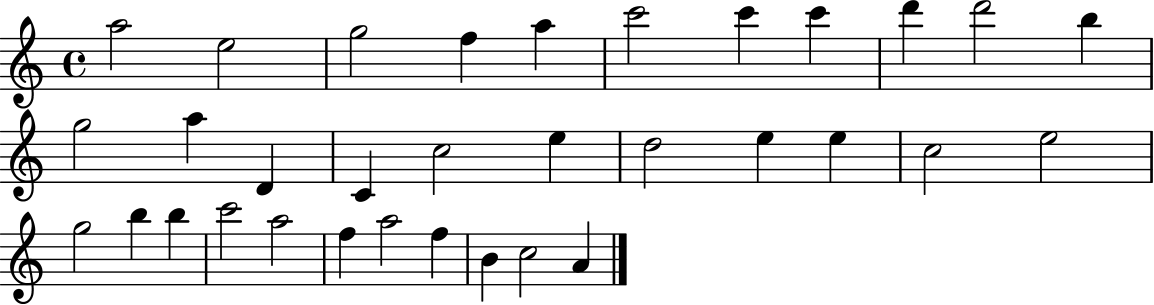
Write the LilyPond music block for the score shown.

{
  \clef treble
  \time 4/4
  \defaultTimeSignature
  \key c \major
  a''2 e''2 | g''2 f''4 a''4 | c'''2 c'''4 c'''4 | d'''4 d'''2 b''4 | \break g''2 a''4 d'4 | c'4 c''2 e''4 | d''2 e''4 e''4 | c''2 e''2 | \break g''2 b''4 b''4 | c'''2 a''2 | f''4 a''2 f''4 | b'4 c''2 a'4 | \break \bar "|."
}